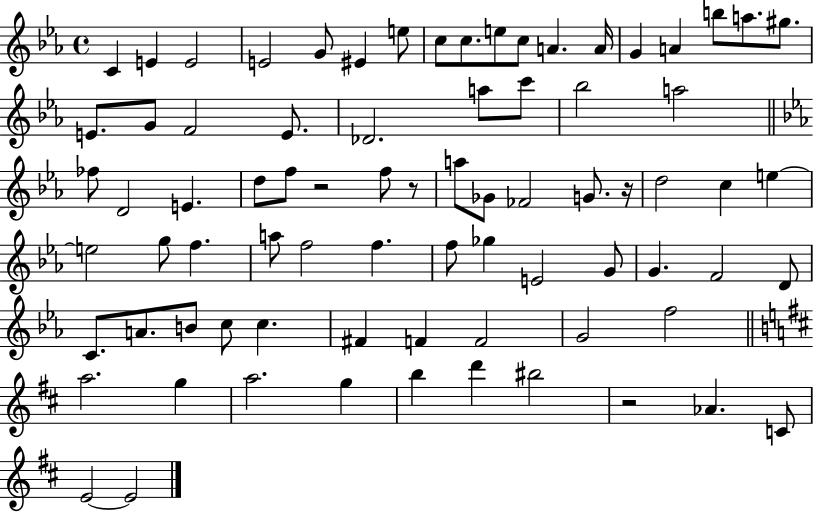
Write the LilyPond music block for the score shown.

{
  \clef treble
  \time 4/4
  \defaultTimeSignature
  \key ees \major
  c'4 e'4 e'2 | e'2 g'8 eis'4 e''8 | c''8 c''8. e''8 c''8 a'4. a'16 | g'4 a'4 b''8 a''8. gis''8. | \break e'8. g'8 f'2 e'8. | des'2. a''8 c'''8 | bes''2 a''2 | \bar "||" \break \key c \minor fes''8 d'2 e'4. | d''8 f''8 r2 f''8 r8 | a''8 ges'8 fes'2 g'8. r16 | d''2 c''4 e''4~ | \break e''2 g''8 f''4. | a''8 f''2 f''4. | f''8 ges''4 e'2 g'8 | g'4. f'2 d'8 | \break c'8. a'8. b'8 c''8 c''4. | fis'4 f'4 f'2 | g'2 f''2 | \bar "||" \break \key d \major a''2. g''4 | a''2. g''4 | b''4 d'''4 bis''2 | r2 aes'4. c'8 | \break e'2~ e'2 | \bar "|."
}